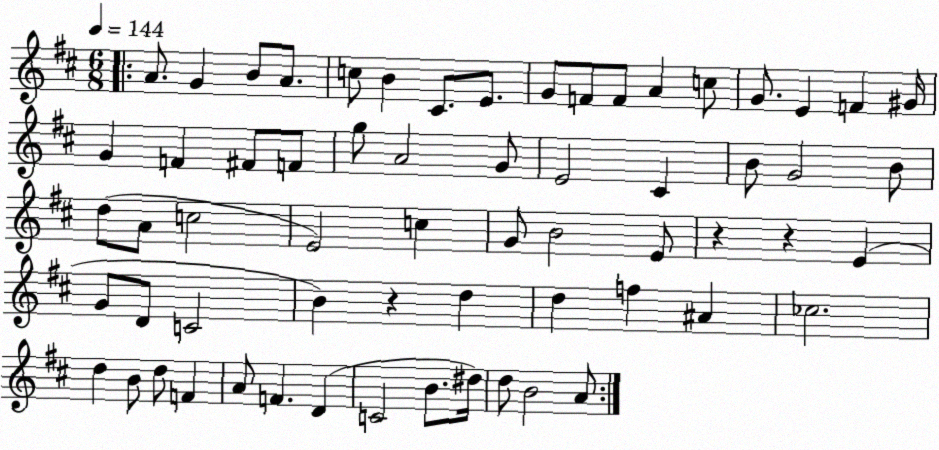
X:1
T:
M:6/8
L:1/8
Q:1/4=144
K:D
|: A3/2 G2 B A3/2 | =c B2 ^C3/2 E3/2 | G =F =F A2 =c | G3/2 E2 =F2 ^G/2 |
G2 =F2 ^F =F | g A4 G | E4 C2 | B G4 B |
(d A =c4 | E4) =c2 | G B4 E | z2 z2 (E2 |
G D =C4 | B2) z2 d2 | d2 =f2 ^A2 | _c6 |
d2 B d =F2 | A =F3 (D2 | =C4 B3/2 ^d/2) | d B4 A :|